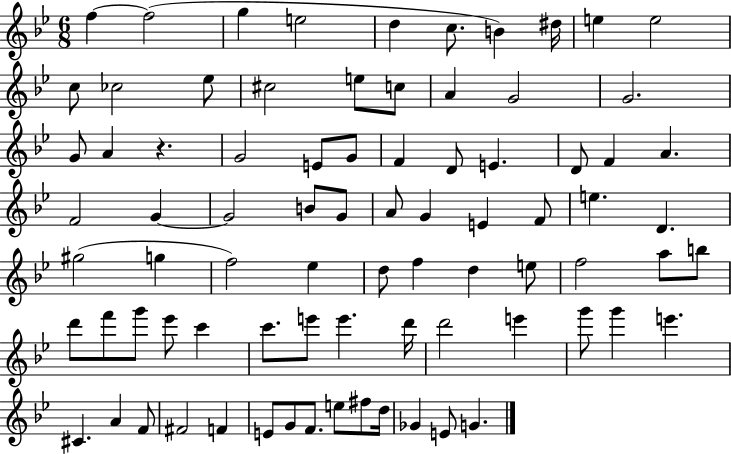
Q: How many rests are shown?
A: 1